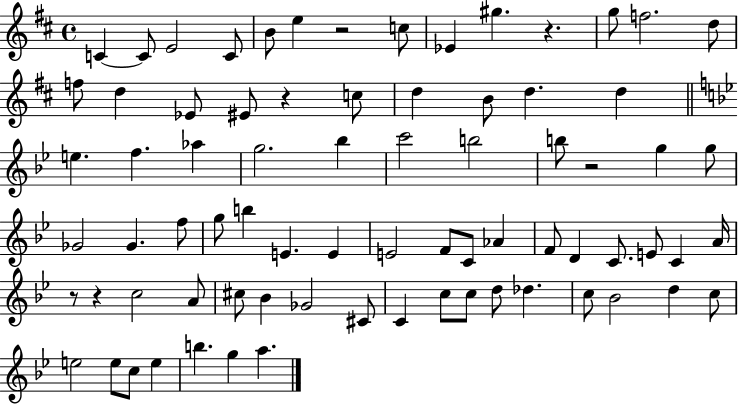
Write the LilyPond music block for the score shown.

{
  \clef treble
  \time 4/4
  \defaultTimeSignature
  \key d \major
  c'4~ c'8 e'2 c'8 | b'8 e''4 r2 c''8 | ees'4 gis''4. r4. | g''8 f''2. d''8 | \break f''8 d''4 ees'8 eis'8 r4 c''8 | d''4 b'8 d''4. d''4 | \bar "||" \break \key bes \major e''4. f''4. aes''4 | g''2. bes''4 | c'''2 b''2 | b''8 r2 g''4 g''8 | \break ges'2 ges'4. f''8 | g''8 b''4 e'4. e'4 | e'2 f'8 c'8 aes'4 | f'8 d'4 c'8. e'8 c'4 a'16 | \break r8 r4 c''2 a'8 | cis''8 bes'4 ges'2 cis'8 | c'4 c''8 c''8 d''8 des''4. | c''8 bes'2 d''4 c''8 | \break e''2 e''8 c''8 e''4 | b''4. g''4 a''4. | \bar "|."
}